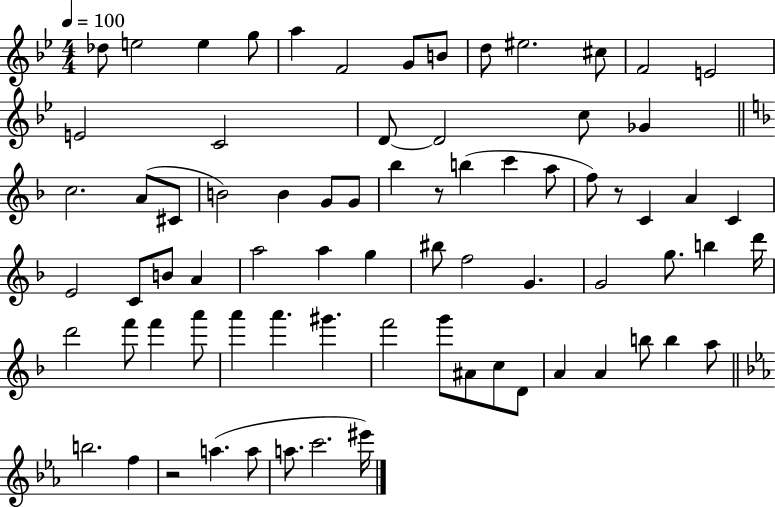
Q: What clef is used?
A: treble